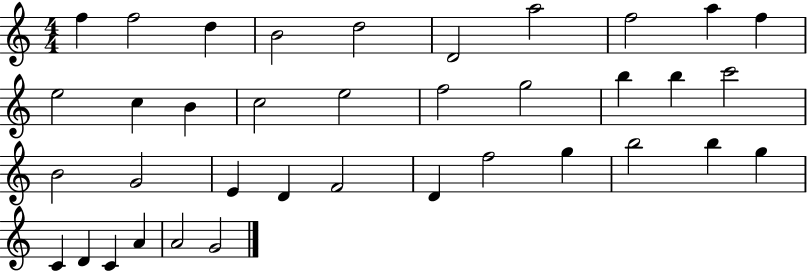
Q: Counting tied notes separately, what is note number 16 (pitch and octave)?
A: F5